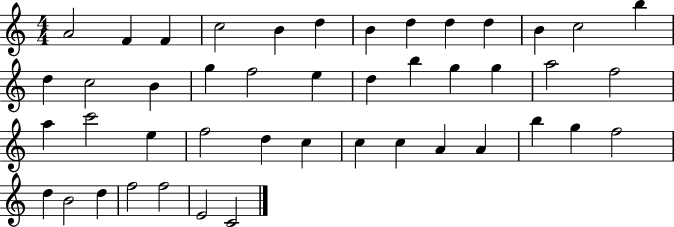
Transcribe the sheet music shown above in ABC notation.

X:1
T:
M:4/4
L:1/8
K:C
A4 F2 F2 | c4 B2 d2 | B2 d2 d2 d2 | B2 c4 b2 |
d2 c4 B2 | g2 f4 e2 | d2 b2 g2 g2 | a4 f4 |
a2 c'4 e2 | f4 d2 c2 | c2 c2 A2 A2 | b2 g2 f4 |
d2 B4 d2 | f4 f4 | E4 C4 |]